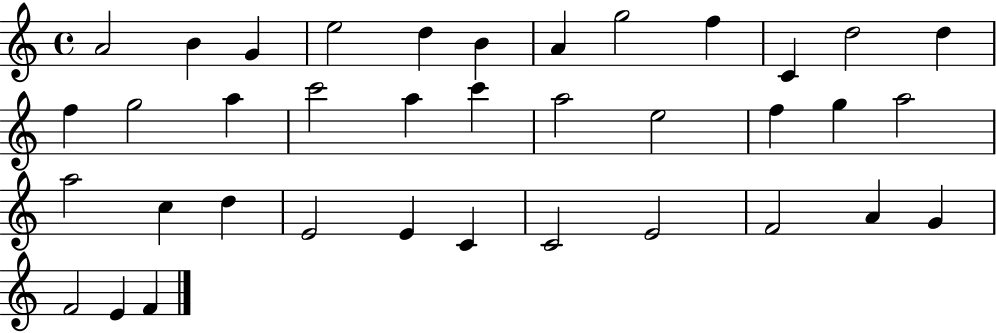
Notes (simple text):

A4/h B4/q G4/q E5/h D5/q B4/q A4/q G5/h F5/q C4/q D5/h D5/q F5/q G5/h A5/q C6/h A5/q C6/q A5/h E5/h F5/q G5/q A5/h A5/h C5/q D5/q E4/h E4/q C4/q C4/h E4/h F4/h A4/q G4/q F4/h E4/q F4/q